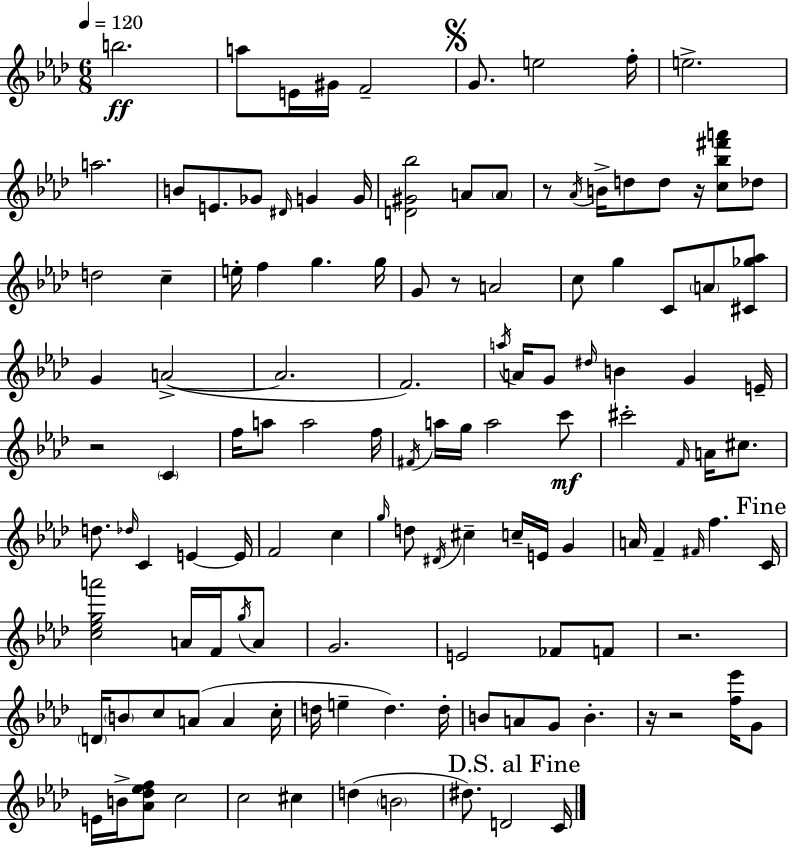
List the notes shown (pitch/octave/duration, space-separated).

B5/h. A5/e E4/s G#4/s F4/h G4/e. E5/h F5/s E5/h. A5/h. B4/e E4/e. Gb4/e {D#4/s} G4/q G4/s [D4,G#4,Bb5]/h A4/e A4/e R/e {Ab4/s} B4/s D5/e D5/e R/s [C5,Bb5,F#6,A6]/e Db5/e D5/h C5/q E5/s F5/q G5/q. G5/s G4/e R/e A4/h C5/e G5/q C4/e A4/e [C#4,Gb5,Ab5]/e G4/q A4/h A4/h. F4/h. {A5/s} A4/s G4/e {D#5/s} B4/q G4/q E4/s R/h C4/q F5/s A5/e A5/h F5/s {F#4/s} A5/s G5/s A5/h C6/e C#6/h {F4/s} A4/s C#5/e. D5/e. {Db5/s} C4/q E4/q E4/s F4/h C5/q {G5/s} D5/e {D#4/s} C#5/q C5/s E4/s G4/q A4/s F4/q {F#4/s} F5/q. C4/s [C5,Eb5,G5,A6]/h A4/s F4/s {G5/s} A4/e G4/h. E4/h Fb4/e F4/e R/h. D4/s B4/e C5/e A4/e A4/q C5/s D5/s E5/q D5/q. D5/s B4/e A4/e G4/e B4/q. R/s R/h [F5,Eb6]/s G4/e E4/s B4/s [Ab4,Db5,Eb5,F5]/e C5/h C5/h C#5/q D5/q B4/h D#5/e. D4/h C4/s